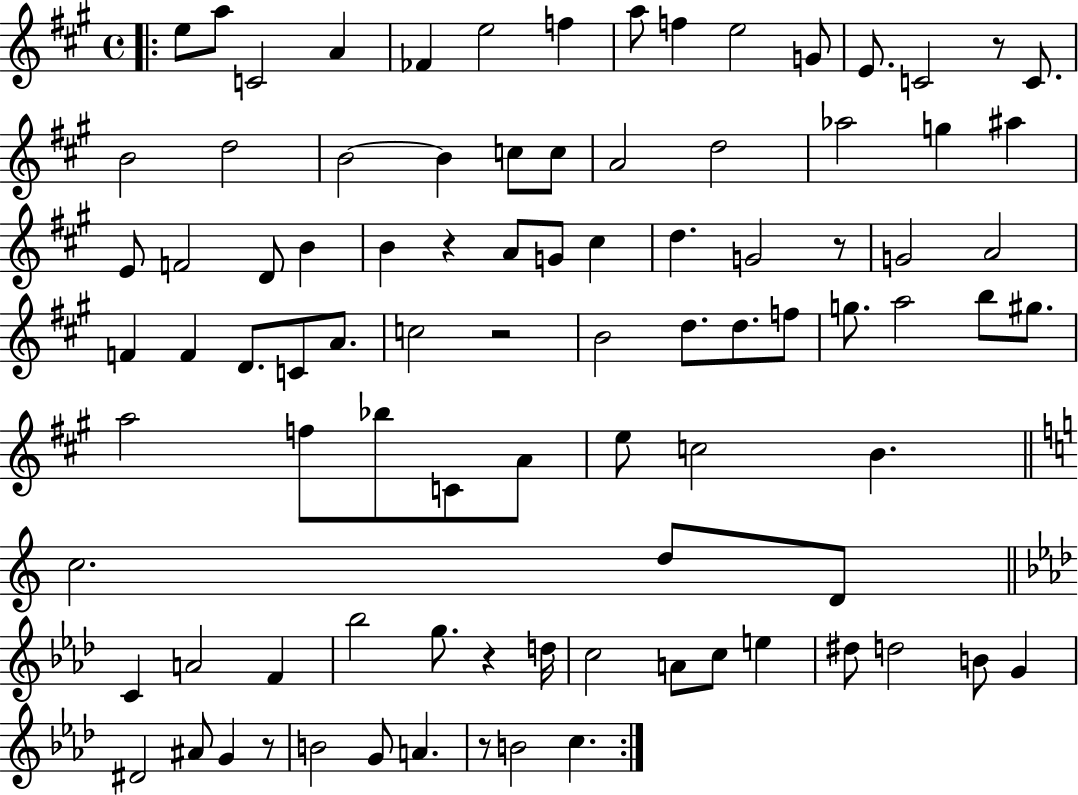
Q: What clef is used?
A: treble